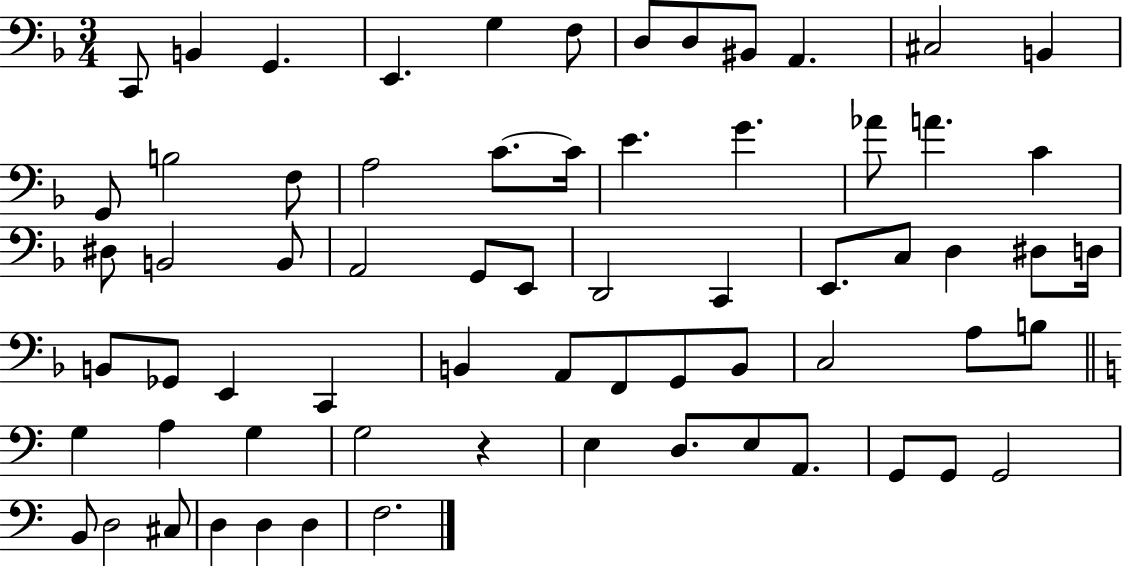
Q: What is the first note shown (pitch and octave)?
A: C2